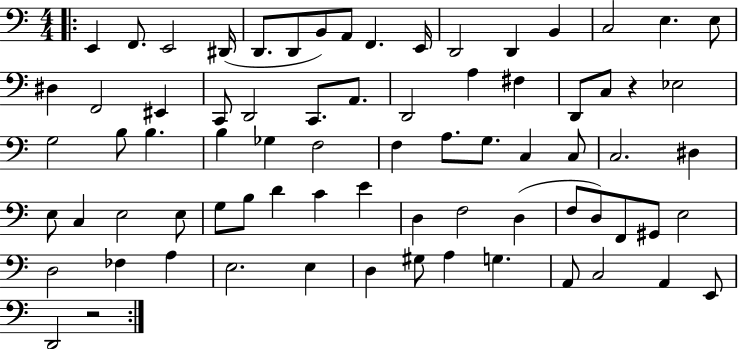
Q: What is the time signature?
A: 4/4